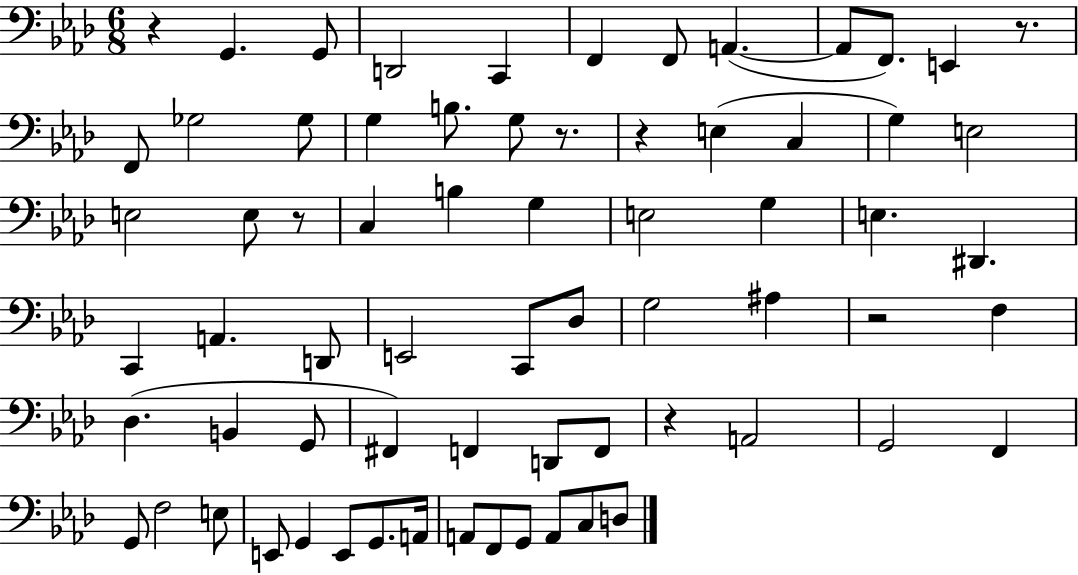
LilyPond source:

{
  \clef bass
  \numericTimeSignature
  \time 6/8
  \key aes \major
  r4 g,4. g,8 | d,2 c,4 | f,4 f,8 a,4.~( | a,8 f,8.) e,4 r8. | \break f,8 ges2 ges8 | g4 b8. g8 r8. | r4 e4( c4 | g4) e2 | \break e2 e8 r8 | c4 b4 g4 | e2 g4 | e4. dis,4. | \break c,4 a,4. d,8 | e,2 c,8 des8 | g2 ais4 | r2 f4 | \break des4.( b,4 g,8 | fis,4) f,4 d,8 f,8 | r4 a,2 | g,2 f,4 | \break g,8 f2 e8 | e,8 g,4 e,8 g,8. a,16 | a,8 f,8 g,8 a,8 c8 d8 | \bar "|."
}